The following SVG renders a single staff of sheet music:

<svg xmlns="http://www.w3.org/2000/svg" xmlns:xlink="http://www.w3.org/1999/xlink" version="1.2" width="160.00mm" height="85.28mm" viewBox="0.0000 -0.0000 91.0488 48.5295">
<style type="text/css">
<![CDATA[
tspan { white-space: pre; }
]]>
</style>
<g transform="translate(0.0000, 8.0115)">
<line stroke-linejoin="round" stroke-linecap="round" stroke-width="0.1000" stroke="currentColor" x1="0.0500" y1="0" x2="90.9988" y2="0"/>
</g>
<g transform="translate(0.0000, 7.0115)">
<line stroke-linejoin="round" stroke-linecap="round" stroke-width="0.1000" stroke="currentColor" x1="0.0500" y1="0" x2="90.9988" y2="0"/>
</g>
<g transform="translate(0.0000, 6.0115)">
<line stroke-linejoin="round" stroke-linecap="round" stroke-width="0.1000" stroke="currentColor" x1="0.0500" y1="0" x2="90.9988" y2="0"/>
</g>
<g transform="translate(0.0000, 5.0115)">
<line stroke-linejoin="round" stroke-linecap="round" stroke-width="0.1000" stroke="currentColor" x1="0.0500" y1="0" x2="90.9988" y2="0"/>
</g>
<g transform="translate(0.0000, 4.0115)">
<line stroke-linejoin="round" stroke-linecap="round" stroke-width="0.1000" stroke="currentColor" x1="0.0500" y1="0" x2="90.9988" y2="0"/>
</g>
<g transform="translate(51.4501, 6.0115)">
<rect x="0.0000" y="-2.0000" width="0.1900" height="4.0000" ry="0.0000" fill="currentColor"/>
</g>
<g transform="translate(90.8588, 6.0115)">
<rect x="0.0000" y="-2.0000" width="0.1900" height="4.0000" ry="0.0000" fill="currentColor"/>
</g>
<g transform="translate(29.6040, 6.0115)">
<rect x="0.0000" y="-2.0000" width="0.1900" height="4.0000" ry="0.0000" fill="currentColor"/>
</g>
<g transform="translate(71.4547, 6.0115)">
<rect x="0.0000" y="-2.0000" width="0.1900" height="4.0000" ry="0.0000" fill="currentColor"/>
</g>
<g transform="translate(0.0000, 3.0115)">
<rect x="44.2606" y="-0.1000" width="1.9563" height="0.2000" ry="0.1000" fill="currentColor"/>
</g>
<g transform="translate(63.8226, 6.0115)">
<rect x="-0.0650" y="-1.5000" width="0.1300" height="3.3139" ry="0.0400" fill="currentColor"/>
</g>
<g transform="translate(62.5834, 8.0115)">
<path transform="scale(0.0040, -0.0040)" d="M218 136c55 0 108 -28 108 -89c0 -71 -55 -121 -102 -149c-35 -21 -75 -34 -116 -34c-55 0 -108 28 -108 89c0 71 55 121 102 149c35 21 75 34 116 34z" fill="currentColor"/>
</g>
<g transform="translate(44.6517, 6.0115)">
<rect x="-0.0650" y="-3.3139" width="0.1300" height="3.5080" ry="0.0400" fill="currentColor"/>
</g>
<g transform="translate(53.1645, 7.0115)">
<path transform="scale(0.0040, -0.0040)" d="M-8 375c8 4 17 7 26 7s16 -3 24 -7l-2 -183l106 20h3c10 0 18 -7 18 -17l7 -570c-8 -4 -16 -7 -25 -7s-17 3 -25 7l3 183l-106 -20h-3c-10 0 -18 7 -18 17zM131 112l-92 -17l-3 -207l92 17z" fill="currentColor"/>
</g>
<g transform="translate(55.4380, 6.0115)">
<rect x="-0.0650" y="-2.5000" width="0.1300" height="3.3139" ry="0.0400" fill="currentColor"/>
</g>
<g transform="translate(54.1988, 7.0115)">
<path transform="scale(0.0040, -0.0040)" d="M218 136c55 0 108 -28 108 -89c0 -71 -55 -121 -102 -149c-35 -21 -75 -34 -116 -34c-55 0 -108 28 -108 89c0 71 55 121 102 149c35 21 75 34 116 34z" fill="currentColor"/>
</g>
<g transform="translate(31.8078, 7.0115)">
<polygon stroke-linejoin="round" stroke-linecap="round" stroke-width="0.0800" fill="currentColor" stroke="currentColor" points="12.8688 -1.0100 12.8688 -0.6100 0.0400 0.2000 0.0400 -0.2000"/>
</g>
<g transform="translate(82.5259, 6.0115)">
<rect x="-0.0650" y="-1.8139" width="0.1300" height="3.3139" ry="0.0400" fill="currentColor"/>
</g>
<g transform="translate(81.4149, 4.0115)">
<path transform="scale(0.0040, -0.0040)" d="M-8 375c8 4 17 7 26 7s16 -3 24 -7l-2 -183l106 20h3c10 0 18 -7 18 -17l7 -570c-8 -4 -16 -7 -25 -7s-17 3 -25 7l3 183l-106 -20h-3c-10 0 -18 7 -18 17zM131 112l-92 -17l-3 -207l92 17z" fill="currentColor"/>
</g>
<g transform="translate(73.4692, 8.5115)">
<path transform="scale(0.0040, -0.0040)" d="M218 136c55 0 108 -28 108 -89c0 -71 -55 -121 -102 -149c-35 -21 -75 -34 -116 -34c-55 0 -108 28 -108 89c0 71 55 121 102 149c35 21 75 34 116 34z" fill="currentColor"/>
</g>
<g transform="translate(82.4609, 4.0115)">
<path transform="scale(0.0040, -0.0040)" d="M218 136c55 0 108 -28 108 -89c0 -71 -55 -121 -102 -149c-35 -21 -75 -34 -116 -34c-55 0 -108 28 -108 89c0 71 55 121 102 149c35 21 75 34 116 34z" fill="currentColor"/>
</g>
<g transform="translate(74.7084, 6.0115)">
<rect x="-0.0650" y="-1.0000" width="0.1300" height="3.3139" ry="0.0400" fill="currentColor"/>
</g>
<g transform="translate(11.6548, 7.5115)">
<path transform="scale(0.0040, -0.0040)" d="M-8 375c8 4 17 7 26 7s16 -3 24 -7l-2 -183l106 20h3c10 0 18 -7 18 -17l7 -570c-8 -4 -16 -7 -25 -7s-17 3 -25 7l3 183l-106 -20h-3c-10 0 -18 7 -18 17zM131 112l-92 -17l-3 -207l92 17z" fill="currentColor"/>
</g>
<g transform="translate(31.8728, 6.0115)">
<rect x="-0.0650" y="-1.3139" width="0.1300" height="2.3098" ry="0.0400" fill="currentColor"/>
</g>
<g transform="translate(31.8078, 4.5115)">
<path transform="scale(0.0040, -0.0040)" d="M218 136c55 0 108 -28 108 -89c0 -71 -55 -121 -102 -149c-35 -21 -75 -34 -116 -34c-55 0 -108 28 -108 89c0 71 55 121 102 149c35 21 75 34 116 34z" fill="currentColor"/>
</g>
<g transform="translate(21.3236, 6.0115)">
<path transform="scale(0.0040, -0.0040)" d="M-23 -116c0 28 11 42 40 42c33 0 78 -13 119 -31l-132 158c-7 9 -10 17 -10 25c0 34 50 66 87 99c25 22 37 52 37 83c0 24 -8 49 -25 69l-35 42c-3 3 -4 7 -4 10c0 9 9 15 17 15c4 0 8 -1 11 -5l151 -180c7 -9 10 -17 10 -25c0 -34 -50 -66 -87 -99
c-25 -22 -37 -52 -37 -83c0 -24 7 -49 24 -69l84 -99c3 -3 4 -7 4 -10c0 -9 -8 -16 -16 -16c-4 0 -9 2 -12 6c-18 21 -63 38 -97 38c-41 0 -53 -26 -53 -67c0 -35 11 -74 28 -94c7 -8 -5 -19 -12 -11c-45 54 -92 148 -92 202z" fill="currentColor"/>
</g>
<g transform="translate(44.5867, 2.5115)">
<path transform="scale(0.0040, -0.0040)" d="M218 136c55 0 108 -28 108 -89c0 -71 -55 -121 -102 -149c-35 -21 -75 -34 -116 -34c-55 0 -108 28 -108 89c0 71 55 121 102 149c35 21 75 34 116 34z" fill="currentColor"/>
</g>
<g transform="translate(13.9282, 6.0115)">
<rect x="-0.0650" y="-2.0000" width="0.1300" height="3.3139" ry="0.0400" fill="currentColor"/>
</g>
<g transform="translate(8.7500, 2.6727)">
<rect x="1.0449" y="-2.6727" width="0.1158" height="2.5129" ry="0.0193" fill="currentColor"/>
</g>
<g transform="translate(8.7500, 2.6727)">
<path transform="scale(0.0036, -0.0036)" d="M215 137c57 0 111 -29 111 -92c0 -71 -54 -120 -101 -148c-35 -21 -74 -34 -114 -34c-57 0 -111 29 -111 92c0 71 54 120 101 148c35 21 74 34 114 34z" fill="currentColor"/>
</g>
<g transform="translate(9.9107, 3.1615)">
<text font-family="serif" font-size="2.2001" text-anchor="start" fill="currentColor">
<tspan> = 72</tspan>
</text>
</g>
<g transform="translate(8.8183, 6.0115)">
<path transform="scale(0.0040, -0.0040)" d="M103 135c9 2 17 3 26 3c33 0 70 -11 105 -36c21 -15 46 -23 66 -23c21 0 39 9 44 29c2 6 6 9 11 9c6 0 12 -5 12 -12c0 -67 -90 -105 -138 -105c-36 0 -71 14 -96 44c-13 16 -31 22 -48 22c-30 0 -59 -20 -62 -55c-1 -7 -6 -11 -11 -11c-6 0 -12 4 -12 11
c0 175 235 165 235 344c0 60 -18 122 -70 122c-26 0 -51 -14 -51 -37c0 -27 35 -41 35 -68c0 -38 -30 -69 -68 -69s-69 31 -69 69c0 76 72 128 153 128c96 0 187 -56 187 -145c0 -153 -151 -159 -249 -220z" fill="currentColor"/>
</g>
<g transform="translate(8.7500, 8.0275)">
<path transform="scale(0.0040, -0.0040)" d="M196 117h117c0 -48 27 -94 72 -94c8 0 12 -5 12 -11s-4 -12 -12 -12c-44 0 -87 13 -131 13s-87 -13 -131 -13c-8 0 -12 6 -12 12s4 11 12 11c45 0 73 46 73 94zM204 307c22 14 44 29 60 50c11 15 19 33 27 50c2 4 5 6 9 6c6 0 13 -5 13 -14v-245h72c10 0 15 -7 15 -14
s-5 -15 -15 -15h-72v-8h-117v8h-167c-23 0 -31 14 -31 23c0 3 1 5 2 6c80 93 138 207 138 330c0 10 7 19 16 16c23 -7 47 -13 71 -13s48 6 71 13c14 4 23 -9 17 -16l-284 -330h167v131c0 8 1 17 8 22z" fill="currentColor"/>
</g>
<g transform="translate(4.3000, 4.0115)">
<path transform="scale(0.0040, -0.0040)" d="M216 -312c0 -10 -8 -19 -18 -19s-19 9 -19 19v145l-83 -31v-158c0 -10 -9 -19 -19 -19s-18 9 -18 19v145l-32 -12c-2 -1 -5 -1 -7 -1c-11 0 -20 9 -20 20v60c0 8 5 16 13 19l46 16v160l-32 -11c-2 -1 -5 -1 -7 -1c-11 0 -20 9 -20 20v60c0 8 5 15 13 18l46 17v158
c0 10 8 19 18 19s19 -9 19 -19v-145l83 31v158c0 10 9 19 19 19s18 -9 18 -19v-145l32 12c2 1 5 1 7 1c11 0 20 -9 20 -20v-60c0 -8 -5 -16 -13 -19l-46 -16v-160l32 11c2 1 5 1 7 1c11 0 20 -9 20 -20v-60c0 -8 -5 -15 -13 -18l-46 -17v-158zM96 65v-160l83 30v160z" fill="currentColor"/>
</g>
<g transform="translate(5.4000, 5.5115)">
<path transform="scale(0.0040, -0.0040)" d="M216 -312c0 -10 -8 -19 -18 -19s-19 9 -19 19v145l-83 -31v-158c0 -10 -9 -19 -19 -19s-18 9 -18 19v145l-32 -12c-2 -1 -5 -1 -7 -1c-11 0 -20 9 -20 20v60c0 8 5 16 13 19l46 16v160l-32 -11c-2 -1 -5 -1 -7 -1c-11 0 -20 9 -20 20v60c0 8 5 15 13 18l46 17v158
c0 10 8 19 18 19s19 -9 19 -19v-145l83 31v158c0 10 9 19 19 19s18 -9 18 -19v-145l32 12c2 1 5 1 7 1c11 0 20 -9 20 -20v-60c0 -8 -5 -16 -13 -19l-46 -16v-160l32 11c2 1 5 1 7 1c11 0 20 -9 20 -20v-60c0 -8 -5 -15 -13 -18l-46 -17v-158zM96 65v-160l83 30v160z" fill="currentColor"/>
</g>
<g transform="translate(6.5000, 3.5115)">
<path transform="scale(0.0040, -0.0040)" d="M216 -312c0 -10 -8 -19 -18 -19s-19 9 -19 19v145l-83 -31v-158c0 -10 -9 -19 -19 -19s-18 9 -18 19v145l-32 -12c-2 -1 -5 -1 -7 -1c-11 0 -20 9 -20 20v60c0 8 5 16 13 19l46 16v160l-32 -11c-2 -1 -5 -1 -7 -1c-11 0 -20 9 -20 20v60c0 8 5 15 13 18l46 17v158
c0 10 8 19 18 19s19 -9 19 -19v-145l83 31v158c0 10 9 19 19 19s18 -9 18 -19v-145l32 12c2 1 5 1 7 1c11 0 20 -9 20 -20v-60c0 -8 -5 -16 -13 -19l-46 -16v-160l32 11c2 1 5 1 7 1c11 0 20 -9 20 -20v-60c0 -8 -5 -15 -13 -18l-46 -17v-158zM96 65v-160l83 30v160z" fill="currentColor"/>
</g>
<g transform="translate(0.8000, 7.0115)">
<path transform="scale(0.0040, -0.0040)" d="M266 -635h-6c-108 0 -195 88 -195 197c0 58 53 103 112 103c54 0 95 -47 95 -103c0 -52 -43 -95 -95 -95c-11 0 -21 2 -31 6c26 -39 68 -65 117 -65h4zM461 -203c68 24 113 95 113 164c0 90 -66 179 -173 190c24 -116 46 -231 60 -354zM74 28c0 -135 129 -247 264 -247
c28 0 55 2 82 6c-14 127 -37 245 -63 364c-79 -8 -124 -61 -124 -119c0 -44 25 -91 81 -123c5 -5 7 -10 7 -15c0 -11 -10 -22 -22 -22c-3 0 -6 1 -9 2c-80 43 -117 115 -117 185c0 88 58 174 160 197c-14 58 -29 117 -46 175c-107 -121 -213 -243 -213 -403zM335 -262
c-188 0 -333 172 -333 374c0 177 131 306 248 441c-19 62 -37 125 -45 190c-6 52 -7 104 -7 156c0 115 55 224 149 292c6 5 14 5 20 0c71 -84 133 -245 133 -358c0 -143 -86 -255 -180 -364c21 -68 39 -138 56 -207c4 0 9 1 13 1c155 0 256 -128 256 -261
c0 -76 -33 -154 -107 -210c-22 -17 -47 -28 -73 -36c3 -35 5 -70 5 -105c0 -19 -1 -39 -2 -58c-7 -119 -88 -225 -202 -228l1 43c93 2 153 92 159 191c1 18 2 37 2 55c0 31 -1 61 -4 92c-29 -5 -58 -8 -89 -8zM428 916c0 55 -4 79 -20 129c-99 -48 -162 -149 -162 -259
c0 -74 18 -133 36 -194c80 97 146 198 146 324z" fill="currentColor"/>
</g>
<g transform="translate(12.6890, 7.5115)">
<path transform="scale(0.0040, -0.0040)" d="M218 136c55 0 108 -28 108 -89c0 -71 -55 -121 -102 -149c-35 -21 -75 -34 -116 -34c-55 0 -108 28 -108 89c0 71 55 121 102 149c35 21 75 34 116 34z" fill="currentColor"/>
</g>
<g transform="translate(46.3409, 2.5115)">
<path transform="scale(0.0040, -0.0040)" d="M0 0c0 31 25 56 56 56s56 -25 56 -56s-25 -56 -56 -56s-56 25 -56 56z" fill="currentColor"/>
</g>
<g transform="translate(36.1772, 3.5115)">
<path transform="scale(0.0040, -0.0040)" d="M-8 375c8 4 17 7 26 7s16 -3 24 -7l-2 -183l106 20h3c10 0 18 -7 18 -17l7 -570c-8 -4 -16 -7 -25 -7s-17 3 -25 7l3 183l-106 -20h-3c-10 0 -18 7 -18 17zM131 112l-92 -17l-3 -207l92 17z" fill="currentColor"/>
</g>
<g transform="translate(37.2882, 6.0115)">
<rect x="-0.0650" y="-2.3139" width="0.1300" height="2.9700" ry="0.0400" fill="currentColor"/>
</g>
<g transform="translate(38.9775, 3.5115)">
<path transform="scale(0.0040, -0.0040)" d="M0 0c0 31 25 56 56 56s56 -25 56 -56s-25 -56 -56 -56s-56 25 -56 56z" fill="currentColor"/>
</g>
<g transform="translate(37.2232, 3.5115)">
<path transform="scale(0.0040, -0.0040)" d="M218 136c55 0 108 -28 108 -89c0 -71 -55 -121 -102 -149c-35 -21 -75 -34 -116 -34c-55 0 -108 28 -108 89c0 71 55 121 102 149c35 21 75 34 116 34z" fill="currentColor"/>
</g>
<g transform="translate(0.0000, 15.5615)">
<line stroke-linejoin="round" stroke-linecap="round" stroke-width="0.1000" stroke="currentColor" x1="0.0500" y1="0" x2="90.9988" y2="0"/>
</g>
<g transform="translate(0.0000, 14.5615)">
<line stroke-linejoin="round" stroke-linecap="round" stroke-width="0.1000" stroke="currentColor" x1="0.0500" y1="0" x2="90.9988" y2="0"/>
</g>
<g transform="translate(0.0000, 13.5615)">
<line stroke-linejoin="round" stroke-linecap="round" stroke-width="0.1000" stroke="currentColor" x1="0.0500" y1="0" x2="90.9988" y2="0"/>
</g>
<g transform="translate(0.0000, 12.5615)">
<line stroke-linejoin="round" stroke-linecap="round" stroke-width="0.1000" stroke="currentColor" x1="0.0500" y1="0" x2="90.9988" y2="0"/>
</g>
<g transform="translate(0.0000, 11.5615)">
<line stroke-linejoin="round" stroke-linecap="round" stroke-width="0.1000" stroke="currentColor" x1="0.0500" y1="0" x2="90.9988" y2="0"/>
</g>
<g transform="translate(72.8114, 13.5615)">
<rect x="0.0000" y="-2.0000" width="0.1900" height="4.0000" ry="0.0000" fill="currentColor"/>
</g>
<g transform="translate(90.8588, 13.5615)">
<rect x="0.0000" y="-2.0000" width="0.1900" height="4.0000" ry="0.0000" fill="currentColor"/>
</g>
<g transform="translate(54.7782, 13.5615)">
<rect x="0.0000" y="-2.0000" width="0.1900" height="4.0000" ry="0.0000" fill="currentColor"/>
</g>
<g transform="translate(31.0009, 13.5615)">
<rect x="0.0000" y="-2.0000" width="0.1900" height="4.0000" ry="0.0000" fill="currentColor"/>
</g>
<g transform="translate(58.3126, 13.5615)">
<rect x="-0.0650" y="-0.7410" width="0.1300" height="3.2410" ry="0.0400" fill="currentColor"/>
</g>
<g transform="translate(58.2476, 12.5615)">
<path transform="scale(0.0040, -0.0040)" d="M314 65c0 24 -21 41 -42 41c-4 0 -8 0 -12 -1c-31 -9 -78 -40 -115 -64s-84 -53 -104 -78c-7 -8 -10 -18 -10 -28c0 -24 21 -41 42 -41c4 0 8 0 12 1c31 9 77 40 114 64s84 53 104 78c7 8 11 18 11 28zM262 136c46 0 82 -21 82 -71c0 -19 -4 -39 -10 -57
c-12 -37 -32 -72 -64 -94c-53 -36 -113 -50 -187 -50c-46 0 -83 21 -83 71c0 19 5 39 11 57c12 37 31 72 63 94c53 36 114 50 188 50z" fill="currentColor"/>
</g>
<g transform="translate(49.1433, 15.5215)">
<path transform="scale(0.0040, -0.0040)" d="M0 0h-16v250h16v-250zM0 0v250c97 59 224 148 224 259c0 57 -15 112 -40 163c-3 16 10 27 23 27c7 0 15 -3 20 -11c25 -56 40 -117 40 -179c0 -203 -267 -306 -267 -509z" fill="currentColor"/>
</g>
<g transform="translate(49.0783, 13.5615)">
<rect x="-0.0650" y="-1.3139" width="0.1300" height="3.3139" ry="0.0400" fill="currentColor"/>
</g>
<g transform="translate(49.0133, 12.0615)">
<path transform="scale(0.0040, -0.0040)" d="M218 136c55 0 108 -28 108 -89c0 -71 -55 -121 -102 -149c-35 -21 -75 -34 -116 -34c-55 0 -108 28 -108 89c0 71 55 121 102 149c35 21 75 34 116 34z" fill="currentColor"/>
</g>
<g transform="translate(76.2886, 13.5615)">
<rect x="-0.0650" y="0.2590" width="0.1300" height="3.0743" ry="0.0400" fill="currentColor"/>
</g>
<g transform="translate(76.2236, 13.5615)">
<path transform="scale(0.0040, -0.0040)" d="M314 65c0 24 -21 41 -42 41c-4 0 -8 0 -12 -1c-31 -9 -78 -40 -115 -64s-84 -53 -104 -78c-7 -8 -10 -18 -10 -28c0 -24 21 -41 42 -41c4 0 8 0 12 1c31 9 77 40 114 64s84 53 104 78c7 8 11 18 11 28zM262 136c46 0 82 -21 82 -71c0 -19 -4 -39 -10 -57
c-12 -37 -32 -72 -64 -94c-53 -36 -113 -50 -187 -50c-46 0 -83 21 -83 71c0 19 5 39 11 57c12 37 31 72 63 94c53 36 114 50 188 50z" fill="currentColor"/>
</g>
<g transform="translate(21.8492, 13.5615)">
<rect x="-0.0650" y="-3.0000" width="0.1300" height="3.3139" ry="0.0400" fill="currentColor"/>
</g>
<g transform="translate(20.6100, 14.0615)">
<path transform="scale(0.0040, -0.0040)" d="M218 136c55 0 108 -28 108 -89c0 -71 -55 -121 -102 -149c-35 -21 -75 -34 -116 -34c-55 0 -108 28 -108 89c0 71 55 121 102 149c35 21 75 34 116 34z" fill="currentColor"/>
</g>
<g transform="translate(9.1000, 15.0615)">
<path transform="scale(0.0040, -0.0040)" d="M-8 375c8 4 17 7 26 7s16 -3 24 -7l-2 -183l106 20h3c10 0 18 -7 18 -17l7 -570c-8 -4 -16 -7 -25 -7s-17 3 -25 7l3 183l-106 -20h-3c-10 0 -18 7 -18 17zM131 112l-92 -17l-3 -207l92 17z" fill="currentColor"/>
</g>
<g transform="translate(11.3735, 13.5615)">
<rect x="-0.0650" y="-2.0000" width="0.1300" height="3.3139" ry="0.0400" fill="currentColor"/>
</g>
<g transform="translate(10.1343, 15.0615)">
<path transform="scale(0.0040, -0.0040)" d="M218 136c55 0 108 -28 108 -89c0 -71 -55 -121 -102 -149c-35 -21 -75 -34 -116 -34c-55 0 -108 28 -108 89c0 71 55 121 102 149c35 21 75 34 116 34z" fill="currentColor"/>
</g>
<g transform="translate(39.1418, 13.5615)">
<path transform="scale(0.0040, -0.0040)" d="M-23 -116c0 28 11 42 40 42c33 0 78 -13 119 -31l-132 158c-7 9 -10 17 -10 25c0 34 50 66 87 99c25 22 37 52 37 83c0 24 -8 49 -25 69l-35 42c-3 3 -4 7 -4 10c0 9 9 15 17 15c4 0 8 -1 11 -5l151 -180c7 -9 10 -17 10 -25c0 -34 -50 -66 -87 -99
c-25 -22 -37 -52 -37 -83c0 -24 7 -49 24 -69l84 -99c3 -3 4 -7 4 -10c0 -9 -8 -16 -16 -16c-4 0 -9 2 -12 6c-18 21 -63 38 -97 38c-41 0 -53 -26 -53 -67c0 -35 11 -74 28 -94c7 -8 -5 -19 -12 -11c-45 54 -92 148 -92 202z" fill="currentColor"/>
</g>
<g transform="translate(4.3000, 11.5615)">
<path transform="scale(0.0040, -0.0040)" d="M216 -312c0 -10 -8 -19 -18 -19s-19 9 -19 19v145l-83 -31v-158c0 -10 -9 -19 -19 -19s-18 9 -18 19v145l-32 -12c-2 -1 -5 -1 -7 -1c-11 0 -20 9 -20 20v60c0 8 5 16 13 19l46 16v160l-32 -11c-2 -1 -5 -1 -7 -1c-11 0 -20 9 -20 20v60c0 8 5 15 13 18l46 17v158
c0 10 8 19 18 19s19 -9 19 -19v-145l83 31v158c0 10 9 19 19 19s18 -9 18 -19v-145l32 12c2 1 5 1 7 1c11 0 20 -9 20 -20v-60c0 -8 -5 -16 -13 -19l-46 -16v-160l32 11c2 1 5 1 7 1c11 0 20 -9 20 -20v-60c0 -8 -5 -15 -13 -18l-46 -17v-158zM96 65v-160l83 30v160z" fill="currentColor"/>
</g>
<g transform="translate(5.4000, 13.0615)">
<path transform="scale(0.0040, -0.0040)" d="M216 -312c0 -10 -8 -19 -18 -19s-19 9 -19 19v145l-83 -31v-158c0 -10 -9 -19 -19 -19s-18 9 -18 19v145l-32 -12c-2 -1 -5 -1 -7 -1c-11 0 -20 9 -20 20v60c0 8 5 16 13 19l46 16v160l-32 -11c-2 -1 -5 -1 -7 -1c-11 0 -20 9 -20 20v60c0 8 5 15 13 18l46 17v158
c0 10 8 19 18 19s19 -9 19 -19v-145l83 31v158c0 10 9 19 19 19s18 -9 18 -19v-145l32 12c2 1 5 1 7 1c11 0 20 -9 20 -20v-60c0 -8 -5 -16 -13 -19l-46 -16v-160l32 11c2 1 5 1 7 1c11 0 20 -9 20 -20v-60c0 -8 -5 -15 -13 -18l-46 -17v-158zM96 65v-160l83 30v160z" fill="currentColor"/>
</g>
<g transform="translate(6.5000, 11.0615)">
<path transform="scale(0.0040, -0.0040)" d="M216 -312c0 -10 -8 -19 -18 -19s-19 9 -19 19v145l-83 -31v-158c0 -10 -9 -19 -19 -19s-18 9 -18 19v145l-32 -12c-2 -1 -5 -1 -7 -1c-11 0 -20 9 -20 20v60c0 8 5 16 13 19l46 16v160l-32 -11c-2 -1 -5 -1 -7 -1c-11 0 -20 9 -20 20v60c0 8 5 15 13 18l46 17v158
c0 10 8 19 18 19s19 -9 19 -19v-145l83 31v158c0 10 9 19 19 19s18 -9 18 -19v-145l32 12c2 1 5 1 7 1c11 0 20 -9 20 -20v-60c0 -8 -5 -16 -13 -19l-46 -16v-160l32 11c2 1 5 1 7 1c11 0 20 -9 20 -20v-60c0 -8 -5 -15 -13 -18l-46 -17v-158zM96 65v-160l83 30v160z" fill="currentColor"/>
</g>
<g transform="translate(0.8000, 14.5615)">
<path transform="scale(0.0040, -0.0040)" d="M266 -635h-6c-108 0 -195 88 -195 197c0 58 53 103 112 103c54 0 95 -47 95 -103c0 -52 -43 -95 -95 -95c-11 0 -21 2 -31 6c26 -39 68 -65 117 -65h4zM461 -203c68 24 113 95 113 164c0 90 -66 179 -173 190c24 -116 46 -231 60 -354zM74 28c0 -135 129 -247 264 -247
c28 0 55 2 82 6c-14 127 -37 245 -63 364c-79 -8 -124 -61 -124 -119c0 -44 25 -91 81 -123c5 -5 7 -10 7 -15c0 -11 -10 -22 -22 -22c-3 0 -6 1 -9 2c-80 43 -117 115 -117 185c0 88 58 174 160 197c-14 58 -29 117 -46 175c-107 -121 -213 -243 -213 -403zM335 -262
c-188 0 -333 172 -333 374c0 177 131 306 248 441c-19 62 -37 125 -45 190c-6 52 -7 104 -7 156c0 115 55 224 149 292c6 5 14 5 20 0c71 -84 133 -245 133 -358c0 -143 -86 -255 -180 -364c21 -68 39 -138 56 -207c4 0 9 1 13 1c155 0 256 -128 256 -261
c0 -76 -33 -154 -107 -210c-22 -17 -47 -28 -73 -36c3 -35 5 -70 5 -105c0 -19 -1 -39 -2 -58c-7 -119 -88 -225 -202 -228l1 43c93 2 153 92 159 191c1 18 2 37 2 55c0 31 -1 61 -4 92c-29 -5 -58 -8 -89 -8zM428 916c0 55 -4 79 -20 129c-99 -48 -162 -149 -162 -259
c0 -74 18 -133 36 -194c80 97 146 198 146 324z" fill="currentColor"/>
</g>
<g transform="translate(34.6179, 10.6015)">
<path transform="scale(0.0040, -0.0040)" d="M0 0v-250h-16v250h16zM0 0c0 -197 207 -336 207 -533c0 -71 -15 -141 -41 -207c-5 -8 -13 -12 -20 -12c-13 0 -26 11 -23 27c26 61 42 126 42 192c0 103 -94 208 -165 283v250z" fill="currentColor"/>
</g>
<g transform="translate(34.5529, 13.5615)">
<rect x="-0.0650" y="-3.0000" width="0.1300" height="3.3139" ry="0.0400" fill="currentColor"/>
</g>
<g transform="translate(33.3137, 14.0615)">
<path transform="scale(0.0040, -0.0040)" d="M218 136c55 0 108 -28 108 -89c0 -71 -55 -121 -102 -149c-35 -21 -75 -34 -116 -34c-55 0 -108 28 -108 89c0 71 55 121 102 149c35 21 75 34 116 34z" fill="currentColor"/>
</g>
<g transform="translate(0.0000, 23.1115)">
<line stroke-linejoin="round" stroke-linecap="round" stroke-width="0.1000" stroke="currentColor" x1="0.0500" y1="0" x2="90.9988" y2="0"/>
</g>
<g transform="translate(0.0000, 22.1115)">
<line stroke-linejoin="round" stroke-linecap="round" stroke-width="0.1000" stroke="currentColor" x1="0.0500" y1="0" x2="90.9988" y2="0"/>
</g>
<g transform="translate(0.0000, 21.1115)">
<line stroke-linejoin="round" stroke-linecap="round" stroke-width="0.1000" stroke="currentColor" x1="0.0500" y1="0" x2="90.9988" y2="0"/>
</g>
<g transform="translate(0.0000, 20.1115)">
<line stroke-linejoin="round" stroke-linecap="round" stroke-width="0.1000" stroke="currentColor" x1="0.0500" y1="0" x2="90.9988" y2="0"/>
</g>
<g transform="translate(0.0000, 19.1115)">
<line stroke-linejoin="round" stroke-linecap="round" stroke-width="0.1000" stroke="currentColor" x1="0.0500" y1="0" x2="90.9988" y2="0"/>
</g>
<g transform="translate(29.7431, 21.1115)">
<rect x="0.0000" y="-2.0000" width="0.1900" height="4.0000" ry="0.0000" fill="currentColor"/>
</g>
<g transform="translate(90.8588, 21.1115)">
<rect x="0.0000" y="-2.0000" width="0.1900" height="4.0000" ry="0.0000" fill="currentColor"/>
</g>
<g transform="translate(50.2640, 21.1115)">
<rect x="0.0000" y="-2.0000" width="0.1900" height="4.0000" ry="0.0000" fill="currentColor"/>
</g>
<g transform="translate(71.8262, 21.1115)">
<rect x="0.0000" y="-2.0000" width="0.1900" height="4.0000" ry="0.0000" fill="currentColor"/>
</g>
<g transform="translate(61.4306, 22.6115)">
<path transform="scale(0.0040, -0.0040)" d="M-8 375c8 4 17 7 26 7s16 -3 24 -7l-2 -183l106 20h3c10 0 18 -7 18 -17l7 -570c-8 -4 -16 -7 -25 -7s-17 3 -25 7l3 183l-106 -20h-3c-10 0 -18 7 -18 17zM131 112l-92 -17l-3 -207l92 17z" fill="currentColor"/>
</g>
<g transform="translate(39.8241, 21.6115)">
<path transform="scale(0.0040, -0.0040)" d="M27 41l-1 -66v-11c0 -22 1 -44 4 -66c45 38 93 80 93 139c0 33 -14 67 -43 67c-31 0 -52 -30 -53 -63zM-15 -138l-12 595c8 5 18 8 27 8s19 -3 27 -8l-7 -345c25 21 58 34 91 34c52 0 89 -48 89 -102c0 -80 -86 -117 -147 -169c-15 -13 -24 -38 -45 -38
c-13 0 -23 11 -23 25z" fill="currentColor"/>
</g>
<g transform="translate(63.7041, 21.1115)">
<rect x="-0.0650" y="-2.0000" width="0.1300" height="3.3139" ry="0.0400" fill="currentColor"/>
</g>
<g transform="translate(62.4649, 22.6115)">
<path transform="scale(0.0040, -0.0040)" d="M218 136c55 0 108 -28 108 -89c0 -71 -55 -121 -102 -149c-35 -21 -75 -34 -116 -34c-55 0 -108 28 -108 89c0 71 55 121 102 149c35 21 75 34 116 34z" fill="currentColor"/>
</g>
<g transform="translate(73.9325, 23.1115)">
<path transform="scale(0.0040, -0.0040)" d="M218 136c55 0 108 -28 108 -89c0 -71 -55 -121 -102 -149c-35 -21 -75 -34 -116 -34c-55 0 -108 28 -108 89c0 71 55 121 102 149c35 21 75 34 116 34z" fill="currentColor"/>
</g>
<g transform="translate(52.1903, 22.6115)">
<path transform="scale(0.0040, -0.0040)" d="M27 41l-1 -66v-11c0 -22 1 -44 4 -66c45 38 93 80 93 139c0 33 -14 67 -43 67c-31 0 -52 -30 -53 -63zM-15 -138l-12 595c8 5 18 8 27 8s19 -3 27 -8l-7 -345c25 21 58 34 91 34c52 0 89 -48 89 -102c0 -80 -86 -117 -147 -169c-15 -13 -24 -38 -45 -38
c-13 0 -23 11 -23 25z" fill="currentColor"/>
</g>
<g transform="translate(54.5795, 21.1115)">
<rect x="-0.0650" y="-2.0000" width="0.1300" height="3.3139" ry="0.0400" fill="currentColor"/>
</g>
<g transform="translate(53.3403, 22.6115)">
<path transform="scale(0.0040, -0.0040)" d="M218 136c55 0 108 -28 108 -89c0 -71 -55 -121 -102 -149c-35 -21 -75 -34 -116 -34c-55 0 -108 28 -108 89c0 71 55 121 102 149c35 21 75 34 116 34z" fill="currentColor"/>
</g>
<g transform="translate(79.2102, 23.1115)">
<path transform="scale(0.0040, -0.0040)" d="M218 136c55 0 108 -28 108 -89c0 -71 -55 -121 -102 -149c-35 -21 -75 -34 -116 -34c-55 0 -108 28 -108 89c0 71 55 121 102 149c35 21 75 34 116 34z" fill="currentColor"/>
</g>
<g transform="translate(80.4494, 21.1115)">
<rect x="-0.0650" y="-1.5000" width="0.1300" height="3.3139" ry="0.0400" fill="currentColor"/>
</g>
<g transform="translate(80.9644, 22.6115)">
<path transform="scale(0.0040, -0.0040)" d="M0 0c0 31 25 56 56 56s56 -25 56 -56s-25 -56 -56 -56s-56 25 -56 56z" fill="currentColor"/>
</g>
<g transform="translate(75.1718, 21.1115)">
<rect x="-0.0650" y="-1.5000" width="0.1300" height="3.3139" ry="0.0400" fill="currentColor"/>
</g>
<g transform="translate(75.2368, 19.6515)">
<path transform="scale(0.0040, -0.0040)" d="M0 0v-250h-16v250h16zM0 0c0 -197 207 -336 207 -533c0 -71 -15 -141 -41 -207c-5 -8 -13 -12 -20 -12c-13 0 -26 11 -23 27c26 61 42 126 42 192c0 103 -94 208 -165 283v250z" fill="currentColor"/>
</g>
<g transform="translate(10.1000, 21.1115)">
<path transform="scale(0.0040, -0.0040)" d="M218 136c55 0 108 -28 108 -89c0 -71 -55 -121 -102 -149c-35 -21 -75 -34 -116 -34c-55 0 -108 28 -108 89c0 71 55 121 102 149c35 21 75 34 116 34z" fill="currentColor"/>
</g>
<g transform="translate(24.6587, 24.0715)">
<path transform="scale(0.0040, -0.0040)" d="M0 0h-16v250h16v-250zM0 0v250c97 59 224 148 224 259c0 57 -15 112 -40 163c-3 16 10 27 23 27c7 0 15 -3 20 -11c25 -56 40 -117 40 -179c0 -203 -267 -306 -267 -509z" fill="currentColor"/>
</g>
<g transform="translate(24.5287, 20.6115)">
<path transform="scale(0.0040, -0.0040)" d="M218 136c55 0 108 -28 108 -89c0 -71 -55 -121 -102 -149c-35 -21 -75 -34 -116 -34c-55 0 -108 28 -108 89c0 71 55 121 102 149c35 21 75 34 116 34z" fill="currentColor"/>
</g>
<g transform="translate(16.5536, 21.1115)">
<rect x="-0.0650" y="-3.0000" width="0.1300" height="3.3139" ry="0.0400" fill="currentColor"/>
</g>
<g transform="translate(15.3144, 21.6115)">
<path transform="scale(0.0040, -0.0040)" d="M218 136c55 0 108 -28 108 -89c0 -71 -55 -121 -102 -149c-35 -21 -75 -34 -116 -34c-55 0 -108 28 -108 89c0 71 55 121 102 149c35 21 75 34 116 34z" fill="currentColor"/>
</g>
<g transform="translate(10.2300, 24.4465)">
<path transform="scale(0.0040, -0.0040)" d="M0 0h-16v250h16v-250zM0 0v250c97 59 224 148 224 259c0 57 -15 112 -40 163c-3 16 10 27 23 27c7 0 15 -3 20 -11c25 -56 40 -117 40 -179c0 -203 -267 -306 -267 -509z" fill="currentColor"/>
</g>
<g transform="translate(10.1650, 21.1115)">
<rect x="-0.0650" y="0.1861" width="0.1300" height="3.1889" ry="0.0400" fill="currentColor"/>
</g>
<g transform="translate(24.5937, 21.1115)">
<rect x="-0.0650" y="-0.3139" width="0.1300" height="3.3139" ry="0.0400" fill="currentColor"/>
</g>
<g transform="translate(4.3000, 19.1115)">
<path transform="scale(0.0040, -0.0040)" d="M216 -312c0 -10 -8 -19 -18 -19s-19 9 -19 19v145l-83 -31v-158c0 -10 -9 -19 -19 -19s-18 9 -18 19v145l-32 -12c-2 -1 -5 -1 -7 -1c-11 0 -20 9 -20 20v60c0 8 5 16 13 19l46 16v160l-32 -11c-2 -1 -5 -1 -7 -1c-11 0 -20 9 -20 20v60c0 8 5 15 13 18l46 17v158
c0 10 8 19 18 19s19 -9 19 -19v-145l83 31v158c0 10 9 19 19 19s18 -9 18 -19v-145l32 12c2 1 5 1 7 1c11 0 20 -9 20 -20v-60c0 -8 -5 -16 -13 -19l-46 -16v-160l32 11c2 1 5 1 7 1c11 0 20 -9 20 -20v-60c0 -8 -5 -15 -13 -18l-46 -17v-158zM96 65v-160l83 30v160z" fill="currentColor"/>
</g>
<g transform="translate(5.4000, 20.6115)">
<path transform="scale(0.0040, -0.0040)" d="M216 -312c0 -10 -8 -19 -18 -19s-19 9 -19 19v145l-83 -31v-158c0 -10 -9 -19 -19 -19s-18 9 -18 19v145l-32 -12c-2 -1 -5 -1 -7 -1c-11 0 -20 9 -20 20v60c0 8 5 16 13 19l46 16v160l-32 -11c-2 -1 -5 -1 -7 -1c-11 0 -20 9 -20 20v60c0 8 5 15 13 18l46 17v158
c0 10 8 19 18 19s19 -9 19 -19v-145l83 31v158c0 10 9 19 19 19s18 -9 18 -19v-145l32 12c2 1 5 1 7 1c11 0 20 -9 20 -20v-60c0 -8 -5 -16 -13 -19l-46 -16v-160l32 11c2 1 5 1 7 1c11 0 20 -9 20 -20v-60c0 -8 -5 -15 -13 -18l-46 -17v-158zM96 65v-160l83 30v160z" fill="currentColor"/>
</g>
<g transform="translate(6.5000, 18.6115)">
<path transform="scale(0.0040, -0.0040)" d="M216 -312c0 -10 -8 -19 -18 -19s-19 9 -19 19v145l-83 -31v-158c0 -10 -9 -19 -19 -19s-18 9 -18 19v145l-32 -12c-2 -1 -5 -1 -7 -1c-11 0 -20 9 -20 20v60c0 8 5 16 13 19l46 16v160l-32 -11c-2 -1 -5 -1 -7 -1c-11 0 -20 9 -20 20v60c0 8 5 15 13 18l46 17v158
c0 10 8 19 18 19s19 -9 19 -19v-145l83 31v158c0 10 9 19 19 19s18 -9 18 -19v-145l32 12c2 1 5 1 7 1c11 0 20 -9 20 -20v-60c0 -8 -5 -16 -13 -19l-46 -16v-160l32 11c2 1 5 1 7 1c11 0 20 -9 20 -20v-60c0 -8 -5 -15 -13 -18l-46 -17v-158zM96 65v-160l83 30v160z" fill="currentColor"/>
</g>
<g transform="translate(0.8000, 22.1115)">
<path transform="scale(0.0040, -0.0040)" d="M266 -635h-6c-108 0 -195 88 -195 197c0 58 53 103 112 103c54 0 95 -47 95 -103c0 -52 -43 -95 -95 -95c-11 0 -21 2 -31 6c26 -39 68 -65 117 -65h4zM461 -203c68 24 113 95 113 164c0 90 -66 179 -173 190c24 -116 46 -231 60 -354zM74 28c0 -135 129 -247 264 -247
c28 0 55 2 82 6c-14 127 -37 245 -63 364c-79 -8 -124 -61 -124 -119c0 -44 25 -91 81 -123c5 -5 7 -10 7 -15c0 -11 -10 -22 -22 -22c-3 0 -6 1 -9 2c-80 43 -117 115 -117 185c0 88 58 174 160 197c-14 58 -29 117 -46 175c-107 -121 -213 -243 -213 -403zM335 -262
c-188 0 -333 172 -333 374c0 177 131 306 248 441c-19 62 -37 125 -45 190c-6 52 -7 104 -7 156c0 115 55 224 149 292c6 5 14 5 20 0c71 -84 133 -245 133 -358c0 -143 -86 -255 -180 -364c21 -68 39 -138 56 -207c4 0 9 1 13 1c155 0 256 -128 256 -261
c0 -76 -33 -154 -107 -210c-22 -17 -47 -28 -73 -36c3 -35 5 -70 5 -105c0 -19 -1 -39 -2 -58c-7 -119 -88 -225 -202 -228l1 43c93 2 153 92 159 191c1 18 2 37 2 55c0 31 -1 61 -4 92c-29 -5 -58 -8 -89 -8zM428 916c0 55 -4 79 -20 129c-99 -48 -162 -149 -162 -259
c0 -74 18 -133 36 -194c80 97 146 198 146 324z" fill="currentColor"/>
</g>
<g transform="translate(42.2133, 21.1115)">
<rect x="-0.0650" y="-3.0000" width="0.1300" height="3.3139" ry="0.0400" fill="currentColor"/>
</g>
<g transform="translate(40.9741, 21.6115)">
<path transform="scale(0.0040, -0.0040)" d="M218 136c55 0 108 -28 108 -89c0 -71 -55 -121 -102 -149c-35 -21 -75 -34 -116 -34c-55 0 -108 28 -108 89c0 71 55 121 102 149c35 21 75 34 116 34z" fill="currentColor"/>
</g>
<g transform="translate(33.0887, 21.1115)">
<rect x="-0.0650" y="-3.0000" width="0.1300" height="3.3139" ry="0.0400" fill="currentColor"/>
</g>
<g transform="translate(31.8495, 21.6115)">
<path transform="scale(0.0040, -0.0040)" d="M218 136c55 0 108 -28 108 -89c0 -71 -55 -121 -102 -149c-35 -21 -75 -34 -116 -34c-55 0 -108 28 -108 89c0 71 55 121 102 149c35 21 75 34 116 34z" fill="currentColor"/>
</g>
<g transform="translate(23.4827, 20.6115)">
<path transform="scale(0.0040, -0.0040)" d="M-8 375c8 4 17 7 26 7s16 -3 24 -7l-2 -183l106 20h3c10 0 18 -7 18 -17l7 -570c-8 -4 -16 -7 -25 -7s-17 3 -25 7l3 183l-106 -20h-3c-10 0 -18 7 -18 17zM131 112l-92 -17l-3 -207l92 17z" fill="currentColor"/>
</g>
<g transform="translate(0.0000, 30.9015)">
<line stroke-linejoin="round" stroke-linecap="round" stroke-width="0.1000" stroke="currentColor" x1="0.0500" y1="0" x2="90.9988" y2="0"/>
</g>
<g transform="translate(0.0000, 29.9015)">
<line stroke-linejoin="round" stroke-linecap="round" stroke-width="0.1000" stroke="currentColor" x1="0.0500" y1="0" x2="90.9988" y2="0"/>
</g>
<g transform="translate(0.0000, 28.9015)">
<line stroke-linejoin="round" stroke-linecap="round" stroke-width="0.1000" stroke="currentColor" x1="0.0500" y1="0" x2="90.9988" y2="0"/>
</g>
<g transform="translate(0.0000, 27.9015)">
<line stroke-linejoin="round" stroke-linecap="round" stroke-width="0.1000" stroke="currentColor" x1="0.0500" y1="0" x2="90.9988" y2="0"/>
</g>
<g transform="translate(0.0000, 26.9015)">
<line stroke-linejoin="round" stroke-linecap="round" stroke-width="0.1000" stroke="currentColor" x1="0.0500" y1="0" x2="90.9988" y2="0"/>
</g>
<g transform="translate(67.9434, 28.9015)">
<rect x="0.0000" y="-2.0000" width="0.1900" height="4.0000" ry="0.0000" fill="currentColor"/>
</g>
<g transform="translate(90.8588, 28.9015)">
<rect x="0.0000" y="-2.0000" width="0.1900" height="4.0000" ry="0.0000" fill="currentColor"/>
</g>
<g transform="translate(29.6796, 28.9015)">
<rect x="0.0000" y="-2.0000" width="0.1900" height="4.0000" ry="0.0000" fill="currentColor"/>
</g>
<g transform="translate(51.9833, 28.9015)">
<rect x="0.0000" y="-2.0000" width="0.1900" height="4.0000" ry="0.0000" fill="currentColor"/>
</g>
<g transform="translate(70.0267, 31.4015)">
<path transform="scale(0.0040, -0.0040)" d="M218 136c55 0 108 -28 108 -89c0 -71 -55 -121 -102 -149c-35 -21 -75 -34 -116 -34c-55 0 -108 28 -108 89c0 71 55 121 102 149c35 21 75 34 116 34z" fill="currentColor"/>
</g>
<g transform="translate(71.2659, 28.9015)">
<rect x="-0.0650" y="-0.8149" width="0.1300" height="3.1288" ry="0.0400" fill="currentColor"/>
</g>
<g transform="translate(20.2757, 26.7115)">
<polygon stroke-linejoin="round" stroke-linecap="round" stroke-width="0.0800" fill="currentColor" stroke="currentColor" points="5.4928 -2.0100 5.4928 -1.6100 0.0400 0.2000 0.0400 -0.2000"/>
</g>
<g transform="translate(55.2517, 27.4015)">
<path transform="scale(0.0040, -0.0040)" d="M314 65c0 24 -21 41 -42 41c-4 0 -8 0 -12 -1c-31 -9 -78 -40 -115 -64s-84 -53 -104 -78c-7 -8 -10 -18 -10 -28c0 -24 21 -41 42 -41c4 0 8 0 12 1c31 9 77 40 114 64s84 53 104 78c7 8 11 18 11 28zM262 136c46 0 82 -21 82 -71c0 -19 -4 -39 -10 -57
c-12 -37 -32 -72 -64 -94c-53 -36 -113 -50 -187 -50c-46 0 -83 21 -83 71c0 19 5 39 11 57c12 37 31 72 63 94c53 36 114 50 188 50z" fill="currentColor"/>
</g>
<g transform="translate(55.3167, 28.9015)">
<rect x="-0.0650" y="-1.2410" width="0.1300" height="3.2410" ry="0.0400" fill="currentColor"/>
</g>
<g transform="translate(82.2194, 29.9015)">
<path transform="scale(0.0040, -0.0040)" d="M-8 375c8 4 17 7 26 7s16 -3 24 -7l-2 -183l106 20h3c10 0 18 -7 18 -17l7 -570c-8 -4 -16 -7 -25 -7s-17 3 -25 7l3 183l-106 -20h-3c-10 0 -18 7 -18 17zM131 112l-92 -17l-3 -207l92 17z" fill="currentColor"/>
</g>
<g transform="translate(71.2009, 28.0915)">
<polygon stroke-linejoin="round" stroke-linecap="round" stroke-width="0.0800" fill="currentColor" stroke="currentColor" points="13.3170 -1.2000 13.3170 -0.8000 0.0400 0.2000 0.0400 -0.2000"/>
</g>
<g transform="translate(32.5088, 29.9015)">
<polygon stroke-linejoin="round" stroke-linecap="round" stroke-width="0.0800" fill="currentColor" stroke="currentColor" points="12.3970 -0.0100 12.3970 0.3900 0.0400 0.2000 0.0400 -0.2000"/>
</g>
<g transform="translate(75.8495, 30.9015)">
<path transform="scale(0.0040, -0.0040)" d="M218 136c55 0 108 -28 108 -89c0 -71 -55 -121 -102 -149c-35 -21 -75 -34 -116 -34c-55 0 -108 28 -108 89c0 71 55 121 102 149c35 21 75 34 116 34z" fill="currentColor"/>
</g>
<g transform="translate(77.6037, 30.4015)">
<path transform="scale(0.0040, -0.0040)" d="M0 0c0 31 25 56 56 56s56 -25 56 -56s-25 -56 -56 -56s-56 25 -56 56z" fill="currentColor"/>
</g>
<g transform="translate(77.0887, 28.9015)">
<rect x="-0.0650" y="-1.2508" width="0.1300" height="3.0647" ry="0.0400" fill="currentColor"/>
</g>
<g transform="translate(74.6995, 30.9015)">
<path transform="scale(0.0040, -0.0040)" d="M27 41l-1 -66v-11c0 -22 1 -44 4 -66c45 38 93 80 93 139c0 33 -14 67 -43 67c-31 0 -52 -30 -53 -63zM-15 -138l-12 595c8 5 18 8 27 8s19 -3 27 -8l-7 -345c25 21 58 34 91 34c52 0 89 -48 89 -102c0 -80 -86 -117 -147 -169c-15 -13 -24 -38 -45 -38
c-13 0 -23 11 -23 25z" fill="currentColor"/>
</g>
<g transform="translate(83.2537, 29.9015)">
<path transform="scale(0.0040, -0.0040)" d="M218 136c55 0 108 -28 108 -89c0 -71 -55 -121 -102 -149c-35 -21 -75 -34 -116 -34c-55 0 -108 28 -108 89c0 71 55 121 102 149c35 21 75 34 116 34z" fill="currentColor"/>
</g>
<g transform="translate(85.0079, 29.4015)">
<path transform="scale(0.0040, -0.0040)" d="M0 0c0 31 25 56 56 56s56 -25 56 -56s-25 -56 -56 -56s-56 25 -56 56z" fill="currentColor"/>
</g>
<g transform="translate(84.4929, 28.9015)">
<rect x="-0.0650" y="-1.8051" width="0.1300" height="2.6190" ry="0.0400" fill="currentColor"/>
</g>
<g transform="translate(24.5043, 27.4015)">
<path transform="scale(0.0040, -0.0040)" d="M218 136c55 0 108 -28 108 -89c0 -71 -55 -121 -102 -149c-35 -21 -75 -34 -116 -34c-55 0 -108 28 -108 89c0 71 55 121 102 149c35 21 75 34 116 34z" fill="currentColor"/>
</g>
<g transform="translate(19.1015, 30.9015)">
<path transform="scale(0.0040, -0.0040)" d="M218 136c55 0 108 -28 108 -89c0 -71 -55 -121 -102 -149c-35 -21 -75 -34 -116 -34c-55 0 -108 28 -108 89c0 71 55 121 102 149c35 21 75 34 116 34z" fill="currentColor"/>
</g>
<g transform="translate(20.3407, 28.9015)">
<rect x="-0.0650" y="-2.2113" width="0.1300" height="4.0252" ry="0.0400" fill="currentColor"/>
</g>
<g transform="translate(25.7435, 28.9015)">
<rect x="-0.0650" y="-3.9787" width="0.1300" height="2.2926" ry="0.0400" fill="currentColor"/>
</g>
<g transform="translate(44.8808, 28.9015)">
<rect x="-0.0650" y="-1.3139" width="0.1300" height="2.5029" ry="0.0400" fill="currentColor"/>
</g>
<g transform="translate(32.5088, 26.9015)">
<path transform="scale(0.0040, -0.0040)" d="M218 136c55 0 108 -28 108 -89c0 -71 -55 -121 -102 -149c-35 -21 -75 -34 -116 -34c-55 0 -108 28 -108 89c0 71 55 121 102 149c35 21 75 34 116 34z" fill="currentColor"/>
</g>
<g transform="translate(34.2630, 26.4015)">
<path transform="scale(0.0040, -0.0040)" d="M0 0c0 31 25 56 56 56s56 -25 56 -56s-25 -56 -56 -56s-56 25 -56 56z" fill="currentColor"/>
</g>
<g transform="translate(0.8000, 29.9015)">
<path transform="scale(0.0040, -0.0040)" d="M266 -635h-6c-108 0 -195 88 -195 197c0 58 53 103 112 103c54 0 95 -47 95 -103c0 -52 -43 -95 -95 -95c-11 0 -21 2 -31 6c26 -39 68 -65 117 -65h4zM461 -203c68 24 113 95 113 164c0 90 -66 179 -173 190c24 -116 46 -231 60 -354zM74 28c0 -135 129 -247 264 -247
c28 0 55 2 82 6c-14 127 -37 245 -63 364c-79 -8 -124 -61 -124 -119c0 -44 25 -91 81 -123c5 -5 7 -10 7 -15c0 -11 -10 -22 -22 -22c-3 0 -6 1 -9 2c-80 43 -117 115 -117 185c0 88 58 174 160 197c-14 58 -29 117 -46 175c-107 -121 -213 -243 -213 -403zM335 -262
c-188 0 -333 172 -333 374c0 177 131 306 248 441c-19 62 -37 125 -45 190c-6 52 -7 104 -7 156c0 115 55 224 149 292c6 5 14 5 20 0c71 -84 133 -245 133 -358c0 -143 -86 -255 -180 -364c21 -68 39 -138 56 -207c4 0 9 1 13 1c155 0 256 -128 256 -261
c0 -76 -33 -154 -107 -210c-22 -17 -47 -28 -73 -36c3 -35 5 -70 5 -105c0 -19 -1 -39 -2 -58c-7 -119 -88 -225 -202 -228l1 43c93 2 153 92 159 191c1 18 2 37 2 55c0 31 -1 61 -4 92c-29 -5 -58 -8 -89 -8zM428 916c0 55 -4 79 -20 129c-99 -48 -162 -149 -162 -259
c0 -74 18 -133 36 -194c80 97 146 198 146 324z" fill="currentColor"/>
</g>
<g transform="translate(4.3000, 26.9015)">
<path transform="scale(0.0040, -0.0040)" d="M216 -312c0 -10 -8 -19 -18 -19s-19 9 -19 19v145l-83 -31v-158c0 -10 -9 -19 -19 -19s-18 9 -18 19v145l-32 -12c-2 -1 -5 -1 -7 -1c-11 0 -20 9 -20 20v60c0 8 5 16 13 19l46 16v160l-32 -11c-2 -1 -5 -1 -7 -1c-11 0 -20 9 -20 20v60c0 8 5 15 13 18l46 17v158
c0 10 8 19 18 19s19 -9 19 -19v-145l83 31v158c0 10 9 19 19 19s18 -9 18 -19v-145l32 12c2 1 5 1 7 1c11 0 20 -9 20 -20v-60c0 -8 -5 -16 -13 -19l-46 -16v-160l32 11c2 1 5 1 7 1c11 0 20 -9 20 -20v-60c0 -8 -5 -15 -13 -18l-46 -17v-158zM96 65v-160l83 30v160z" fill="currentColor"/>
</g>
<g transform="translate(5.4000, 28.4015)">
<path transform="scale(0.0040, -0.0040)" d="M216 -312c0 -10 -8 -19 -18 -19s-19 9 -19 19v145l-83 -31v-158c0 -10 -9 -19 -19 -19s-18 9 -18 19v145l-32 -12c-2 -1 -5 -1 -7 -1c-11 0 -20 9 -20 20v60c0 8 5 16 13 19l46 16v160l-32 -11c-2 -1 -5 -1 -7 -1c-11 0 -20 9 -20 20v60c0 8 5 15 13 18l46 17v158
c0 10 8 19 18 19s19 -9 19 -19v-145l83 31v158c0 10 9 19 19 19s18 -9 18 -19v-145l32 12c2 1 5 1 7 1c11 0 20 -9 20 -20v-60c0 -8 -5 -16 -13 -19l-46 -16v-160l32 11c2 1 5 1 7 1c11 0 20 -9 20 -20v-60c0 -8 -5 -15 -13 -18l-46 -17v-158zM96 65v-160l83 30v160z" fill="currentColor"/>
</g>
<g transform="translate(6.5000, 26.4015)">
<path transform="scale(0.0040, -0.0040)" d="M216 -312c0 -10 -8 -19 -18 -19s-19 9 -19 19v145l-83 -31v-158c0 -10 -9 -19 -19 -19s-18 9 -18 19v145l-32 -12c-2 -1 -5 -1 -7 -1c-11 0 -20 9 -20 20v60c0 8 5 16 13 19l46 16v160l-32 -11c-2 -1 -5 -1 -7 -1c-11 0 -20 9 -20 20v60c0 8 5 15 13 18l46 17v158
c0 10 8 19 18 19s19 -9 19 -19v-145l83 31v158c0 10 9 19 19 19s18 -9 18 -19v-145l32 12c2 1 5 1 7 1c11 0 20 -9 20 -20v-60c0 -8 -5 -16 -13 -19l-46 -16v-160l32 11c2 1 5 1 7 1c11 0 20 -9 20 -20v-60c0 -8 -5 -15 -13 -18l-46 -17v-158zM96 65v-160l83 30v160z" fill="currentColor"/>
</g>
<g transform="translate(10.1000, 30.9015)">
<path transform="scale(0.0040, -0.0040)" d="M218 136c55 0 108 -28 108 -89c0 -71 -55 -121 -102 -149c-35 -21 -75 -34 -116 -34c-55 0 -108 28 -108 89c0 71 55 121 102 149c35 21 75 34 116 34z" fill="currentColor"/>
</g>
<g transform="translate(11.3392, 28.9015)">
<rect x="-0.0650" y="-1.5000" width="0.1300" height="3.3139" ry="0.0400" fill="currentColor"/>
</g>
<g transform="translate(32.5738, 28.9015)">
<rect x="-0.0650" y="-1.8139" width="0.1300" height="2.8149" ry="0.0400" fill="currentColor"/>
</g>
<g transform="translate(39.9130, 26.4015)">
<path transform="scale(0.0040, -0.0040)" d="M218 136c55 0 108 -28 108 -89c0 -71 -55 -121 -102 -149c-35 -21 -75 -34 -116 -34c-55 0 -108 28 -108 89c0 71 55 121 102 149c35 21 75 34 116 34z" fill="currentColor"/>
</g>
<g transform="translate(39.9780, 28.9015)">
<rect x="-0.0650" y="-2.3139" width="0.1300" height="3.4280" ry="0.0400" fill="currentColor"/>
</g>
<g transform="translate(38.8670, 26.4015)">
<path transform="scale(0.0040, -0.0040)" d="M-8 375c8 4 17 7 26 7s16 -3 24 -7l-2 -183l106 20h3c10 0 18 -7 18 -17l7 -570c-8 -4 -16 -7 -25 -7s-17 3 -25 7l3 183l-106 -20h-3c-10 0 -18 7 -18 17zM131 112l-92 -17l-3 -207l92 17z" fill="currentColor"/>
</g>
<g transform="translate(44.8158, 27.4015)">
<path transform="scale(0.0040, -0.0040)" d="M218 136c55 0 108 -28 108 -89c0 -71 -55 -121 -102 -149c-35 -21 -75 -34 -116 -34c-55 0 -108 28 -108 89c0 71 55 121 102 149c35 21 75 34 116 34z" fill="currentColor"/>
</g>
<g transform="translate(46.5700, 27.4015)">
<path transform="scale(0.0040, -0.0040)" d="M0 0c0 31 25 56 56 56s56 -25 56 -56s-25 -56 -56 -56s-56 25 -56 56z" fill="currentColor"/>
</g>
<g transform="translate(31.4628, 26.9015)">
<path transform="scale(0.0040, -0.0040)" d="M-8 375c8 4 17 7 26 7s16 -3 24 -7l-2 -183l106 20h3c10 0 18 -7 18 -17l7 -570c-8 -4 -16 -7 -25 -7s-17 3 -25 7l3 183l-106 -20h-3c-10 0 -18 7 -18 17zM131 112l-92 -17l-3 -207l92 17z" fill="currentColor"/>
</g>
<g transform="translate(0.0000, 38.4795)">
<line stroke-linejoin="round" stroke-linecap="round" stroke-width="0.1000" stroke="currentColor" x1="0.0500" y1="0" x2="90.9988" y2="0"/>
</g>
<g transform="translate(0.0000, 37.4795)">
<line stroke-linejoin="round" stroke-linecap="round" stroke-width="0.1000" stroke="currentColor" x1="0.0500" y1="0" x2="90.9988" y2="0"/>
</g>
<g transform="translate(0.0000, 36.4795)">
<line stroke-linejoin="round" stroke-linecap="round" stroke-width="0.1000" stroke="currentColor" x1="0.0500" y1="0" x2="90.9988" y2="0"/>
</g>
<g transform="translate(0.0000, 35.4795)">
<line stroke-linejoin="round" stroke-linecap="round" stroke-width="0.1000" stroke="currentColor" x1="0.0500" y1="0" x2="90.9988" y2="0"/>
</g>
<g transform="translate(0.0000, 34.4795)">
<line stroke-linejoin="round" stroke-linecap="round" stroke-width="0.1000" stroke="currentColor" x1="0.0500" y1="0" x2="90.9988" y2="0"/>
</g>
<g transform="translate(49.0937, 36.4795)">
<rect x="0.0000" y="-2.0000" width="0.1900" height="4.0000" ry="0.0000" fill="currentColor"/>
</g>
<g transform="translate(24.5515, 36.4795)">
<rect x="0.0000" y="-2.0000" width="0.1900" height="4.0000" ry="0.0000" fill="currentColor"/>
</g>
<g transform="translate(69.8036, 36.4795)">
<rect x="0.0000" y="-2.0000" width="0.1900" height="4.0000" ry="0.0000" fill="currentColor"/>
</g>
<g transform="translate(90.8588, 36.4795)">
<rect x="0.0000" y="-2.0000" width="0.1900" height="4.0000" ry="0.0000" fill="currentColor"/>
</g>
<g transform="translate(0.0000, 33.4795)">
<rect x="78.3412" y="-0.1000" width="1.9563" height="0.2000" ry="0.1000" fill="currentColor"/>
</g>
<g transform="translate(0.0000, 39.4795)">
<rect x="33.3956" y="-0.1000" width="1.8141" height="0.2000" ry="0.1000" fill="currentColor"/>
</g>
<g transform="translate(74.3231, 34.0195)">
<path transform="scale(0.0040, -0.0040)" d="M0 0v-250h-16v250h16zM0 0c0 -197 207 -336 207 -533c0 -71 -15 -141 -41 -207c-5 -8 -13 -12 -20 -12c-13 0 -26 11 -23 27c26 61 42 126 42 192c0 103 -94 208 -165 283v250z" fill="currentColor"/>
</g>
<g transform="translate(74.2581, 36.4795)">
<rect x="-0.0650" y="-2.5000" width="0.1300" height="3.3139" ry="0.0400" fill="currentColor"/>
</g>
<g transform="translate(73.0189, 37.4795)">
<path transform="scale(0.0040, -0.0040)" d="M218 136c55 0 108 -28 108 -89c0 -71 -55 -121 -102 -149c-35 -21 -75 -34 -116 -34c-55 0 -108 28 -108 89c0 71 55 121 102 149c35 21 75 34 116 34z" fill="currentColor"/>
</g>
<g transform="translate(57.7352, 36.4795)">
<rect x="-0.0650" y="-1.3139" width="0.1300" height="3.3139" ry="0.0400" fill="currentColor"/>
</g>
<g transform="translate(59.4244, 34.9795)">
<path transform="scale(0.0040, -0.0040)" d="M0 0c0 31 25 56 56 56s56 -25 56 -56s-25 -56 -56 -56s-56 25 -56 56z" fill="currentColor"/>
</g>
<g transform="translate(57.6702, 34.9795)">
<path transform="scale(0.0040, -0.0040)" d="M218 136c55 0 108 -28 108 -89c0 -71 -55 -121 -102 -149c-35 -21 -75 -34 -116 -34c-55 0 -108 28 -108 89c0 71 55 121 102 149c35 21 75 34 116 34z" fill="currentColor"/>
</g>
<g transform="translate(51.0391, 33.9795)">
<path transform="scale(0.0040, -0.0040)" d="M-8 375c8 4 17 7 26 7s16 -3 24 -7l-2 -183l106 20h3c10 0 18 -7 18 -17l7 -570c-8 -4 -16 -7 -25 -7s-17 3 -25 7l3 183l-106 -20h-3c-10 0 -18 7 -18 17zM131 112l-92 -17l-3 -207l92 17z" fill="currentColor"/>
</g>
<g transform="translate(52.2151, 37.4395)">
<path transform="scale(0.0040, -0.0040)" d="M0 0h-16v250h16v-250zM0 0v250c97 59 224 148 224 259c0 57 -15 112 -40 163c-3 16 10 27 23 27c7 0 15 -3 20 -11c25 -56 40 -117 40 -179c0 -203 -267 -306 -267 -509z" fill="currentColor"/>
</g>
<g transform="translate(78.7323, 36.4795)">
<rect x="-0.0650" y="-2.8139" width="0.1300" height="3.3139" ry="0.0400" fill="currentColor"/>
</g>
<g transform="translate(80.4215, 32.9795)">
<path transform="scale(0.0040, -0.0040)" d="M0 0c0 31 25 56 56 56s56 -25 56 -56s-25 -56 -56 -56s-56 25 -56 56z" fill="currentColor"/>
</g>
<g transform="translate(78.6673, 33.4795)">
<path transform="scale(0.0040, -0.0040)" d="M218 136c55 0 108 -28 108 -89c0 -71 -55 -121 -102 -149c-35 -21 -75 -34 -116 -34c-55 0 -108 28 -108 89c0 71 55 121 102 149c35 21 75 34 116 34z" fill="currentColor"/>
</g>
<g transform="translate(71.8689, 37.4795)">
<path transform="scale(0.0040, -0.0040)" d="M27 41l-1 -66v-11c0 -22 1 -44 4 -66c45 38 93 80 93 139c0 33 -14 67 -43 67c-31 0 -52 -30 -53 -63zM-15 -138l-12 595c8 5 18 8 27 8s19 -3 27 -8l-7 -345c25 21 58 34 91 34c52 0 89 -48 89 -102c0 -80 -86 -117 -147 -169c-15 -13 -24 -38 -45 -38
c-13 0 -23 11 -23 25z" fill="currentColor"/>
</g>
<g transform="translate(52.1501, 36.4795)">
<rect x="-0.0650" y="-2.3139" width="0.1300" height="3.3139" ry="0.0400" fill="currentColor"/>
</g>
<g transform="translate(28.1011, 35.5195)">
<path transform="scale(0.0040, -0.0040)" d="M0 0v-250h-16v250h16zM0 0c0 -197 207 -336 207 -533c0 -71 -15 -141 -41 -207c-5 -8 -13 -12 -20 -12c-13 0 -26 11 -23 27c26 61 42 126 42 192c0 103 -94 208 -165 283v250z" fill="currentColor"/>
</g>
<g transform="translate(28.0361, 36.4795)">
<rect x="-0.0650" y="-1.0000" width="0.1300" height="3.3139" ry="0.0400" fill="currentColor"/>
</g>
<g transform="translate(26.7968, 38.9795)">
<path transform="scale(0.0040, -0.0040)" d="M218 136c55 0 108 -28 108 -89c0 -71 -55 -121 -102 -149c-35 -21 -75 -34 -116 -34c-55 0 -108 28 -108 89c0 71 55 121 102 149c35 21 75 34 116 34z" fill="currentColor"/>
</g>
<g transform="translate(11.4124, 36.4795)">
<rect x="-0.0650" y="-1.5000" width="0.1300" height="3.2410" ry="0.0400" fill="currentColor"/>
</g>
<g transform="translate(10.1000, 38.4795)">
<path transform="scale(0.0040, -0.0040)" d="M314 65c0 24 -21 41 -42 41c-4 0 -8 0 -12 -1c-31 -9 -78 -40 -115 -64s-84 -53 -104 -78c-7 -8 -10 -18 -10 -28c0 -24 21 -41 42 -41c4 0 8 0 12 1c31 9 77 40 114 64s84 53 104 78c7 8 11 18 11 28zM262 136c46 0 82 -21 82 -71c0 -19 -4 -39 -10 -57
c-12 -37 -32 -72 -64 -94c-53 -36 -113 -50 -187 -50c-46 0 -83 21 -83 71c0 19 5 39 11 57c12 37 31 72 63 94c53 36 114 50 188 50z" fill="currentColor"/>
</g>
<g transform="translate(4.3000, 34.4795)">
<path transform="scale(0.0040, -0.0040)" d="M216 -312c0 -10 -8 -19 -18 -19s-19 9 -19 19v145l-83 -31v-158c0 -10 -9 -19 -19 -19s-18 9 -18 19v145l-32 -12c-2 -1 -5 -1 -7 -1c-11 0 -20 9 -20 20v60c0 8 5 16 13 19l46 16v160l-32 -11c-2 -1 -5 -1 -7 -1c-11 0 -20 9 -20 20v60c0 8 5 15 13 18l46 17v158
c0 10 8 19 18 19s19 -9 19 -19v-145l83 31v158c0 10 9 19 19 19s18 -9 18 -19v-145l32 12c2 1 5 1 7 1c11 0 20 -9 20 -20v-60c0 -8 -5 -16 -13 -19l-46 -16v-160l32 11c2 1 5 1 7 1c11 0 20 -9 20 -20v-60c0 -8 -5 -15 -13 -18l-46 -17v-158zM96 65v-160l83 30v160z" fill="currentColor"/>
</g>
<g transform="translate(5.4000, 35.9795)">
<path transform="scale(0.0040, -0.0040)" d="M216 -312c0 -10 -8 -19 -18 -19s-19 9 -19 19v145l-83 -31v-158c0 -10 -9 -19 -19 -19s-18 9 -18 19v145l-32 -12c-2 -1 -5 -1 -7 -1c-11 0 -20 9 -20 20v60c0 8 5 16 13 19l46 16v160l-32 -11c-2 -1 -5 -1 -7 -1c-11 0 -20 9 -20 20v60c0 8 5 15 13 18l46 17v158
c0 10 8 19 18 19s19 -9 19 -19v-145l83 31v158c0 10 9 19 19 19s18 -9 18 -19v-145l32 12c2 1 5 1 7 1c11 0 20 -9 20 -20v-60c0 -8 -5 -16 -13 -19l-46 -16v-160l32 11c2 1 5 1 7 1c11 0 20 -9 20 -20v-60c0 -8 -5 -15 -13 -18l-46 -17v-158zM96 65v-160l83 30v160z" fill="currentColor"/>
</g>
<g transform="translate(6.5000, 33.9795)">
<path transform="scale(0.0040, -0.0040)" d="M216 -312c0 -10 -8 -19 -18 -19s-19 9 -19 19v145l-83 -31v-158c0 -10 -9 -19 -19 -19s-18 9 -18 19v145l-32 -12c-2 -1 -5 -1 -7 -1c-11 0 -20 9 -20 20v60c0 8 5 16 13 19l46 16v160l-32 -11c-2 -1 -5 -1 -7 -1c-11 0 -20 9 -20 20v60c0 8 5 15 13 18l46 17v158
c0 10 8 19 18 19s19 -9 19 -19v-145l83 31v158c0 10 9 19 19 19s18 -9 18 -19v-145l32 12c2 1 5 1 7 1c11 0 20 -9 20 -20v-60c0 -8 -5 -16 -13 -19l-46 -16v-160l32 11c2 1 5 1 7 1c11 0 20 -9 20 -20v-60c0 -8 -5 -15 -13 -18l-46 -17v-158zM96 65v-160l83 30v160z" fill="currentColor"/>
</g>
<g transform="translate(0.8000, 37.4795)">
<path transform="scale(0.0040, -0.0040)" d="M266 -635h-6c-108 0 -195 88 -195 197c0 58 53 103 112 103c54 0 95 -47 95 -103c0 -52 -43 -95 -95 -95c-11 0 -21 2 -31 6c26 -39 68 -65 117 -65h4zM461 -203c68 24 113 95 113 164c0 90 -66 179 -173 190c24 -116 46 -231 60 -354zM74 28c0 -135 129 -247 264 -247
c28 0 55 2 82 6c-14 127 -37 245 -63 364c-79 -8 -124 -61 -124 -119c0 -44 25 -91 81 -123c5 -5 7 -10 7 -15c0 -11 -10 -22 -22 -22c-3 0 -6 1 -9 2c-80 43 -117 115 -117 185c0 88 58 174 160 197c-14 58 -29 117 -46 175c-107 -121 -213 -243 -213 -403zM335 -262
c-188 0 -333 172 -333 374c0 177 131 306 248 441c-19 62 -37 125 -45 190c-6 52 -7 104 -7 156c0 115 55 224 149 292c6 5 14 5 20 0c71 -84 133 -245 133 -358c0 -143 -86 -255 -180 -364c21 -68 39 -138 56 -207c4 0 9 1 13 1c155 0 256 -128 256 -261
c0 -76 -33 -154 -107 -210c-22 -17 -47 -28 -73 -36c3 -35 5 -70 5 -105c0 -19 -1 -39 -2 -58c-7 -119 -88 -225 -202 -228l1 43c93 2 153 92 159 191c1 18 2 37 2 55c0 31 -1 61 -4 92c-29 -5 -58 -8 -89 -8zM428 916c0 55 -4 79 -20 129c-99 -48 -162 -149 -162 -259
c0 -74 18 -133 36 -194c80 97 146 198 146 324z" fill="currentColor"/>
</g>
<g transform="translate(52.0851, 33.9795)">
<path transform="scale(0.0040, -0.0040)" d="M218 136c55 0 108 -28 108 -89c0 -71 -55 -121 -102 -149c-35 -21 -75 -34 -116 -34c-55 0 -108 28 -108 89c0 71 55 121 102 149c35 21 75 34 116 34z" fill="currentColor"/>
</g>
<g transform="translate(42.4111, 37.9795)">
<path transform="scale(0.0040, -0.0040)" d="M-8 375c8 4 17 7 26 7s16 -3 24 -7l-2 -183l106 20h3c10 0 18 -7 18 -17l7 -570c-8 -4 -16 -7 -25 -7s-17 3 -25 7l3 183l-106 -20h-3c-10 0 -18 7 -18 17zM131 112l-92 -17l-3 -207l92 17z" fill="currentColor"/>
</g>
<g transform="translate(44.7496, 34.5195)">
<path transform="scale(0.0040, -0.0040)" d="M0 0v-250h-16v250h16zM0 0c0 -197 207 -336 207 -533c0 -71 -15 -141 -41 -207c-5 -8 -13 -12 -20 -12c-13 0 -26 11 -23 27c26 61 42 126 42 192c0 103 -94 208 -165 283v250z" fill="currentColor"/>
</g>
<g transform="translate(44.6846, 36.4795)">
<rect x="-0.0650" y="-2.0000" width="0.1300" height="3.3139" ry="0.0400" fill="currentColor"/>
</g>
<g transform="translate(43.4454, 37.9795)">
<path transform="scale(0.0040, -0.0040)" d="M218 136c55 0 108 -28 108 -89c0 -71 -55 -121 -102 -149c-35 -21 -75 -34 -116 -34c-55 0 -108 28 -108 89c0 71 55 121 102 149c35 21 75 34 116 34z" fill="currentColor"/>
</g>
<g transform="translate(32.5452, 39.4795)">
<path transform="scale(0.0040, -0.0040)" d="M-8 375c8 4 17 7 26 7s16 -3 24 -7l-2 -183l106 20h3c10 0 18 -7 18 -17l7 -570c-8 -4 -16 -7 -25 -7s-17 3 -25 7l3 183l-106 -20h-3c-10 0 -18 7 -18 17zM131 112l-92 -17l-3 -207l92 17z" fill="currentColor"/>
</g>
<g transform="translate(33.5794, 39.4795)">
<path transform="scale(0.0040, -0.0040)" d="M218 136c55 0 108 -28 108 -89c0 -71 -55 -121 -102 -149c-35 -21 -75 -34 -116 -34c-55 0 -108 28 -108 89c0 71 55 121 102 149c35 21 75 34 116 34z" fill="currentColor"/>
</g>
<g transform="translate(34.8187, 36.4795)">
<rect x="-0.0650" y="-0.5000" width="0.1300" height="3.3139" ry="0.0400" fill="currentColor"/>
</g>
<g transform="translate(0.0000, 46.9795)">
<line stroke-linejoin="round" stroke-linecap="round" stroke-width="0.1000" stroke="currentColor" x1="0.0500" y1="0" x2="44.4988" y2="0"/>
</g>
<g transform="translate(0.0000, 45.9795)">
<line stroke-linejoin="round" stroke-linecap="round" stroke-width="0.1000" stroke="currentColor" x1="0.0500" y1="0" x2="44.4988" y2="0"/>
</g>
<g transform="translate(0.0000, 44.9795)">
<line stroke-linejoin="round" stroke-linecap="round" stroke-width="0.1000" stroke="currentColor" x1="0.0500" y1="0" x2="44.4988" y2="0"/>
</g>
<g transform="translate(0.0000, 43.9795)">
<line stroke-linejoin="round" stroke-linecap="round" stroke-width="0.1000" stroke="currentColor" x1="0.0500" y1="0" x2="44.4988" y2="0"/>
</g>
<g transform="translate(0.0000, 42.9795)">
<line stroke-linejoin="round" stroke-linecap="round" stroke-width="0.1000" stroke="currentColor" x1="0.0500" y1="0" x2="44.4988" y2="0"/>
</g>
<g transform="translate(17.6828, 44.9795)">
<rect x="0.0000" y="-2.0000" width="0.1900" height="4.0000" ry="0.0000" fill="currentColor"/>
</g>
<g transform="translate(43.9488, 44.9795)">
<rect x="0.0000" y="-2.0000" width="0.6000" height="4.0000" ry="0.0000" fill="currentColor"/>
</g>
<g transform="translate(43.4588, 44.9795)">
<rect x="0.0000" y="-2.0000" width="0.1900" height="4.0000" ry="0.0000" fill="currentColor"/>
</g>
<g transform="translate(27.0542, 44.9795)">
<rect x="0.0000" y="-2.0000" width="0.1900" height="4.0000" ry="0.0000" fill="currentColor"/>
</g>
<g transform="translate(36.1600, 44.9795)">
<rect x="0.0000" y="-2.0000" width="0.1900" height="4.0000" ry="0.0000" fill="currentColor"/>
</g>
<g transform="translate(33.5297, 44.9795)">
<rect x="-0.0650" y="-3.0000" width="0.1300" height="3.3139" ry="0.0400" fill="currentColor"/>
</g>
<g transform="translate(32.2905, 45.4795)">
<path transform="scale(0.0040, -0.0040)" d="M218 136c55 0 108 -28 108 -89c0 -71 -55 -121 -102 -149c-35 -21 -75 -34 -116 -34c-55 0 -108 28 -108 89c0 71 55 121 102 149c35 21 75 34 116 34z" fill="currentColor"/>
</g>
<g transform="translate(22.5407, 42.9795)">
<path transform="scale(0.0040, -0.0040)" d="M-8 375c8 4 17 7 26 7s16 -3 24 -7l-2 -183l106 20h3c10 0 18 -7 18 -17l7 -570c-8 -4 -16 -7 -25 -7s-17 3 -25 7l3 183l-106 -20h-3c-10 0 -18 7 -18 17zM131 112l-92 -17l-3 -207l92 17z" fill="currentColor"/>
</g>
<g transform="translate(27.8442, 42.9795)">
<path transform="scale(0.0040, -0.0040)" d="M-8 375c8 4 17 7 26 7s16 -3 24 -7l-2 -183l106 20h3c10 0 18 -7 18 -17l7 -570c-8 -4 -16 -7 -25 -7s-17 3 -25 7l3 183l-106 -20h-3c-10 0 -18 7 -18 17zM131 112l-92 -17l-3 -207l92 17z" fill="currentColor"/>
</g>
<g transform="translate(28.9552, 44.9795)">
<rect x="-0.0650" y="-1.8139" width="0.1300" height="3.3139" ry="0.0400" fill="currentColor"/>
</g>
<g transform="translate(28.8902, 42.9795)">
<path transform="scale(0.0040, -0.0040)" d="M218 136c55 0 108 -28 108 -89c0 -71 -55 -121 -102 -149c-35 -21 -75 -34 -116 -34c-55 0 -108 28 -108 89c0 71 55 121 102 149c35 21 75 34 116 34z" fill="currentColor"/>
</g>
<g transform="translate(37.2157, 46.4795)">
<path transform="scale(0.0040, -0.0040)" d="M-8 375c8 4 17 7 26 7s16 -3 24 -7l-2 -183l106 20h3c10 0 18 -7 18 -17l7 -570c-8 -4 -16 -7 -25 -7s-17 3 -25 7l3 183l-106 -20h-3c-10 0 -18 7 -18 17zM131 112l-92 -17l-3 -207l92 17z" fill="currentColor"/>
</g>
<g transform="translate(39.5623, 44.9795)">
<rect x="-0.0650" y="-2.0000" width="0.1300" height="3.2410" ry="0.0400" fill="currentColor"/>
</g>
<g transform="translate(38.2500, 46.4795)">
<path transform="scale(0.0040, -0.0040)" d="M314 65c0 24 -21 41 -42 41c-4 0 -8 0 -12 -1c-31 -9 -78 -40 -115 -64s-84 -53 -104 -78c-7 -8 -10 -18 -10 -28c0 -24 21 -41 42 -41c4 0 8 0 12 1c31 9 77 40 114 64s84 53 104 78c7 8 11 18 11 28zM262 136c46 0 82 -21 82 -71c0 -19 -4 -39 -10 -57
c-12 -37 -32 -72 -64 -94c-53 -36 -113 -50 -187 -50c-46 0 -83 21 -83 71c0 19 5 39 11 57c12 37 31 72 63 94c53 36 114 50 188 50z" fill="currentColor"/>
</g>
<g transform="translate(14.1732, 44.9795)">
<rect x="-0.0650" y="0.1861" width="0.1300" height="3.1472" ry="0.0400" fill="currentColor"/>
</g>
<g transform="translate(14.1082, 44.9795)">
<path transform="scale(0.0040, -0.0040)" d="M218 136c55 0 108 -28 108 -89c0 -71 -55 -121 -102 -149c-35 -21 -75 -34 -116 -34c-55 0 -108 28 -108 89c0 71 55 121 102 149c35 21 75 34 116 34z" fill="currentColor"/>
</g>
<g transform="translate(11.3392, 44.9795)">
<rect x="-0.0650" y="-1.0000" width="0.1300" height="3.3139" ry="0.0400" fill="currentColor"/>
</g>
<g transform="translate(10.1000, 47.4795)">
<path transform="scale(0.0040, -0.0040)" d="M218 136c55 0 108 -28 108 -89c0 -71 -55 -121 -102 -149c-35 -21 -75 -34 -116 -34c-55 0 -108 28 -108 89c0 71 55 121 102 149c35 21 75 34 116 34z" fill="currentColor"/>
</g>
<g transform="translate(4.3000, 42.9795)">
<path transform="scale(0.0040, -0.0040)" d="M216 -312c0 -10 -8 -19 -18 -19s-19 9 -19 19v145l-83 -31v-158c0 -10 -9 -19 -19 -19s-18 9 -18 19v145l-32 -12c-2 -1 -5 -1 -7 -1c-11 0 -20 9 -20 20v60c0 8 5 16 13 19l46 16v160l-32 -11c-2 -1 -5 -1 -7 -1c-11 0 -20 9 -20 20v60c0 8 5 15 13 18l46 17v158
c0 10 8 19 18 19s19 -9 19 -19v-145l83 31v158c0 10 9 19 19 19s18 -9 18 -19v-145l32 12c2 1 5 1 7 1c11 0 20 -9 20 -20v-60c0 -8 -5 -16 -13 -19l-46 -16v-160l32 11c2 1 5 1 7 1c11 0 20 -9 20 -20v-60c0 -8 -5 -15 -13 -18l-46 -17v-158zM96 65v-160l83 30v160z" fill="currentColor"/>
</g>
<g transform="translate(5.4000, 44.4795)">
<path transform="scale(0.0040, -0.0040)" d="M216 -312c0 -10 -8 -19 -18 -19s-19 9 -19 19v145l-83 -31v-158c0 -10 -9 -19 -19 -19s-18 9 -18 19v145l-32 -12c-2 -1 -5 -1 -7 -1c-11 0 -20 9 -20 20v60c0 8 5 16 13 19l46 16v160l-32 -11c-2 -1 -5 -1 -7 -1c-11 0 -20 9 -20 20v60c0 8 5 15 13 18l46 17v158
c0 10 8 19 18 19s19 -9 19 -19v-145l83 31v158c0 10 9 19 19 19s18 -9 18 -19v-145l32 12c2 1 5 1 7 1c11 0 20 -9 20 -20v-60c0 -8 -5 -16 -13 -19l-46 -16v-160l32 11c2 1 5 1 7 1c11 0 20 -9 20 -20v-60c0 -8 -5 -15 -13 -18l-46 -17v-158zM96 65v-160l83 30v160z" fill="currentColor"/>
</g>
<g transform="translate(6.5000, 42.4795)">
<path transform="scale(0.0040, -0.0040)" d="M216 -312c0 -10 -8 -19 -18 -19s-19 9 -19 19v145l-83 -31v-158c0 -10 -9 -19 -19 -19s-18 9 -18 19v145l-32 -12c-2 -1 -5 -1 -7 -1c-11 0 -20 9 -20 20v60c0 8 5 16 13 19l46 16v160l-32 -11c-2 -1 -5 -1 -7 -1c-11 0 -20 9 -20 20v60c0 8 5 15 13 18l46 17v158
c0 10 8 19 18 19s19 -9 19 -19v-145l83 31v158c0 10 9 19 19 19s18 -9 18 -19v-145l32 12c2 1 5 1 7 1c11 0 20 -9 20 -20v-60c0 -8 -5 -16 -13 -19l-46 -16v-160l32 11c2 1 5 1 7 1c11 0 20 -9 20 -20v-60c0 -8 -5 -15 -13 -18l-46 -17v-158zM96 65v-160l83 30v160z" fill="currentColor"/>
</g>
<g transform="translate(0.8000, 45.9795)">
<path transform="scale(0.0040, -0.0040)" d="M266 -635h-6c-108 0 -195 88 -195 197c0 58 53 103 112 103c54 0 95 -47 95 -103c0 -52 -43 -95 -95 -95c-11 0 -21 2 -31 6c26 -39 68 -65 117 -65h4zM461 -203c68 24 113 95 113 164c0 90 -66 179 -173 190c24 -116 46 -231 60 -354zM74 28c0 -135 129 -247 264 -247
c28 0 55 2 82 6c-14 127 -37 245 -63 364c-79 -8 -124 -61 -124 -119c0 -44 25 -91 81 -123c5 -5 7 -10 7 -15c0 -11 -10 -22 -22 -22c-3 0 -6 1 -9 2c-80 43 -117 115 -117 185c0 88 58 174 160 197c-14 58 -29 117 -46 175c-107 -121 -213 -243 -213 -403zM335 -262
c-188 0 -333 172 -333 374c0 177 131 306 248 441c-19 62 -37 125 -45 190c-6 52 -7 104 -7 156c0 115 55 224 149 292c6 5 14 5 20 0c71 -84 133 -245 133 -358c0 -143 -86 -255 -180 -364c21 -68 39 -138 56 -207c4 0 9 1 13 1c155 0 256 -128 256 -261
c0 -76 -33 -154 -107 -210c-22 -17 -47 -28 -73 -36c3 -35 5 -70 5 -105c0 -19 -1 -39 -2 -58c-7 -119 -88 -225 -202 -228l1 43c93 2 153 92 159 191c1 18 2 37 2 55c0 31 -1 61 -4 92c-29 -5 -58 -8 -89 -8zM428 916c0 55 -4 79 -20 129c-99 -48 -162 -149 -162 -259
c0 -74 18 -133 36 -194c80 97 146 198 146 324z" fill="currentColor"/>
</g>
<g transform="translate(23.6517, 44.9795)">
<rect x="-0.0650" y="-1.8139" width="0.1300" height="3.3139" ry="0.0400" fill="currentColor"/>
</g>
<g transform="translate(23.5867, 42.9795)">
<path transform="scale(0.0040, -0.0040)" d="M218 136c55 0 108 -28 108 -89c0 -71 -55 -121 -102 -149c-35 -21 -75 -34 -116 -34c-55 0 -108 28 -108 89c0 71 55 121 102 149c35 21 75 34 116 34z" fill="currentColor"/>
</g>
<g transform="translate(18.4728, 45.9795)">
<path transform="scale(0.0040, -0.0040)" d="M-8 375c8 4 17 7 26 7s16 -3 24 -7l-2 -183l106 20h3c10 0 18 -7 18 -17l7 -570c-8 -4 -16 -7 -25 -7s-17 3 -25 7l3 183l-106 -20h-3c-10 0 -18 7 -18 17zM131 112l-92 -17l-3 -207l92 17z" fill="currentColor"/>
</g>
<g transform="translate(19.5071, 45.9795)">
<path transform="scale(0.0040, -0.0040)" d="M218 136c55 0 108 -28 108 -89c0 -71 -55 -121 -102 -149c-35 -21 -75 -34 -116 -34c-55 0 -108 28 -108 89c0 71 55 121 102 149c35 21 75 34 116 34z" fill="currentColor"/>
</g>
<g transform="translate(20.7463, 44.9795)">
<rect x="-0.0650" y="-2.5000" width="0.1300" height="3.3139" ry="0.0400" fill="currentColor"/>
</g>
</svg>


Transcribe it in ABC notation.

X:1
T:
M:2/4
L:1/8
Q:1/4=72
K:A
=F2 z2 | e =g3/2 b3/2 | =G2 E2 | D2 =f2 |
=F2 A2 | A z2 e | d4 | B4 |
B A2 =c | A2 _A2 | _F2 =F2 | E E3 |
E2 E e | =f3/2 =g e3/2 | e4 | D _E3/2 =G3/2 |
E4 | D =C2 =F | =g e3 | _G a3 |
D2 B2 | =G2 =f2 | =f2 A2 | =F4 |]